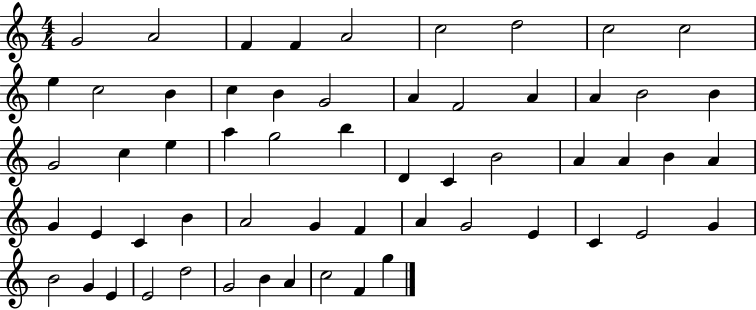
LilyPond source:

{
  \clef treble
  \numericTimeSignature
  \time 4/4
  \key c \major
  g'2 a'2 | f'4 f'4 a'2 | c''2 d''2 | c''2 c''2 | \break e''4 c''2 b'4 | c''4 b'4 g'2 | a'4 f'2 a'4 | a'4 b'2 b'4 | \break g'2 c''4 e''4 | a''4 g''2 b''4 | d'4 c'4 b'2 | a'4 a'4 b'4 a'4 | \break g'4 e'4 c'4 b'4 | a'2 g'4 f'4 | a'4 g'2 e'4 | c'4 e'2 g'4 | \break b'2 g'4 e'4 | e'2 d''2 | g'2 b'4 a'4 | c''2 f'4 g''4 | \break \bar "|."
}